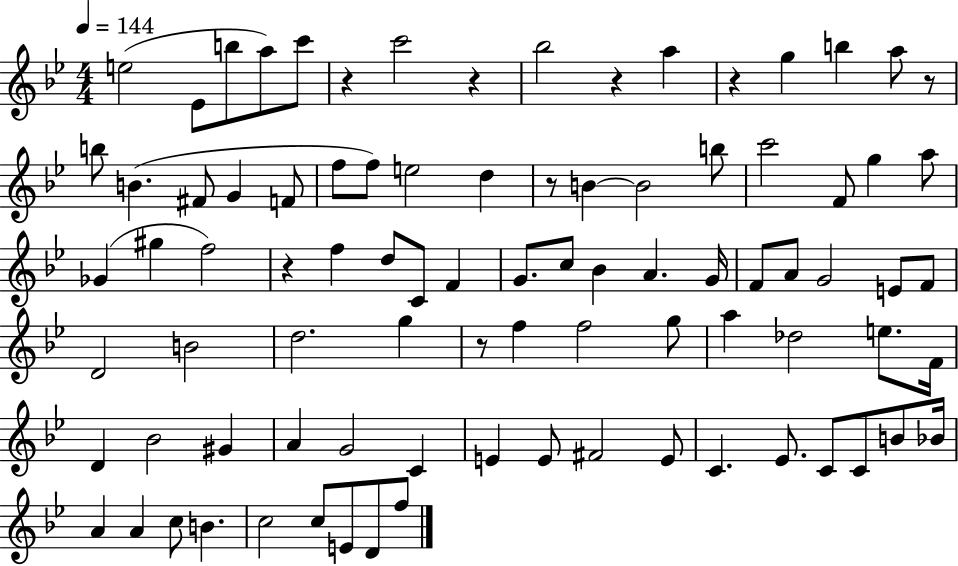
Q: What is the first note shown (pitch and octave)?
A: E5